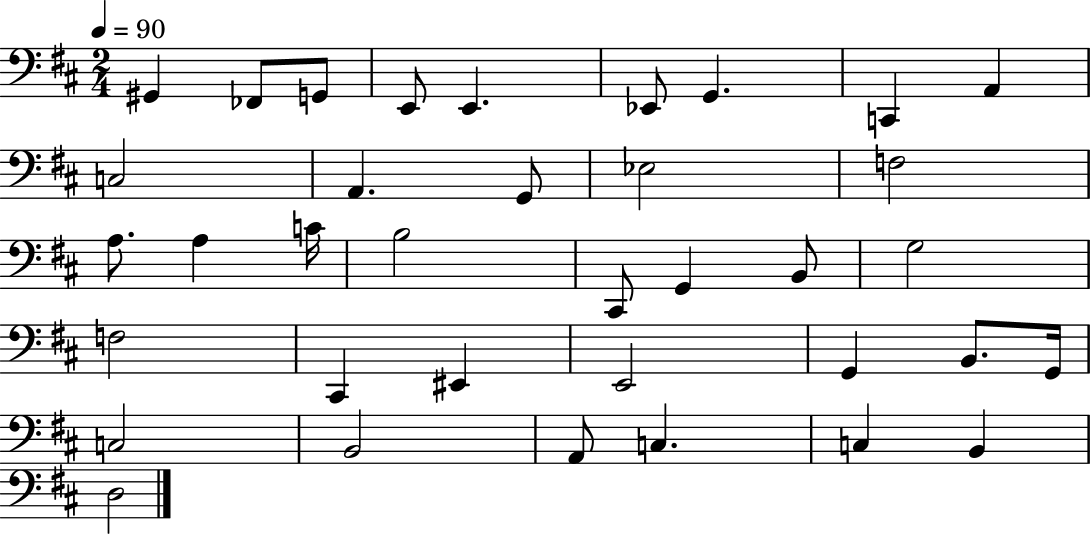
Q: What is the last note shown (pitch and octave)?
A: D3